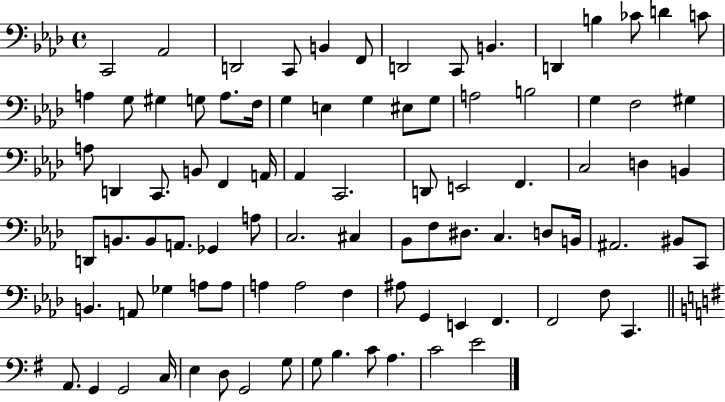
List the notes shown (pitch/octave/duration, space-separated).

C2/h Ab2/h D2/h C2/e B2/q F2/e D2/h C2/e B2/q. D2/q B3/q Cb4/e D4/q C4/e A3/q G3/e G#3/q G3/e A3/e. F3/s G3/q E3/q G3/q E#3/e G3/e A3/h B3/h G3/q F3/h G#3/q A3/e D2/q C2/e. B2/e F2/q A2/s Ab2/q C2/h. D2/e E2/h F2/q. C3/h D3/q B2/q D2/e B2/e. B2/e A2/e. Gb2/q A3/e C3/h. C#3/q Bb2/e F3/e D#3/e. C3/q. D3/e B2/s A#2/h. B#2/e C2/e B2/q. A2/e Gb3/q A3/e A3/e A3/q A3/h F3/q A#3/e G2/q E2/q F2/q. F2/h F3/e C2/q. A2/e. G2/q G2/h C3/s E3/q D3/e G2/h G3/e G3/e B3/q. C4/e A3/q. C4/h E4/h